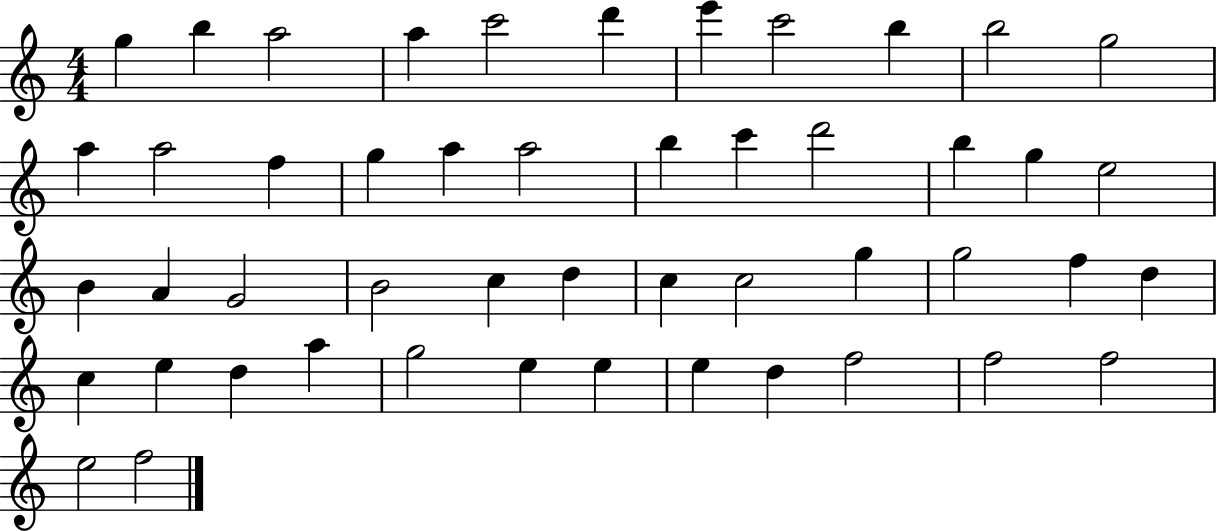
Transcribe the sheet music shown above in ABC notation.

X:1
T:
M:4/4
L:1/8
K:C
g2 b2 a4 | a2 c'4 d'2 | e'2 c'4 b2 | b4 g4 |
a2 a4 f2 | g2 a2 a4 | b2 c'2 d'4 | b2 g2 e4 |
B2 A2 G4 | B4 c2 d2 | c2 c4 g2 | g4 f2 d2 |
c2 e2 d2 a2 | g4 e2 e2 | e2 d2 f4 | f4 f4 |
e4 f4 |]